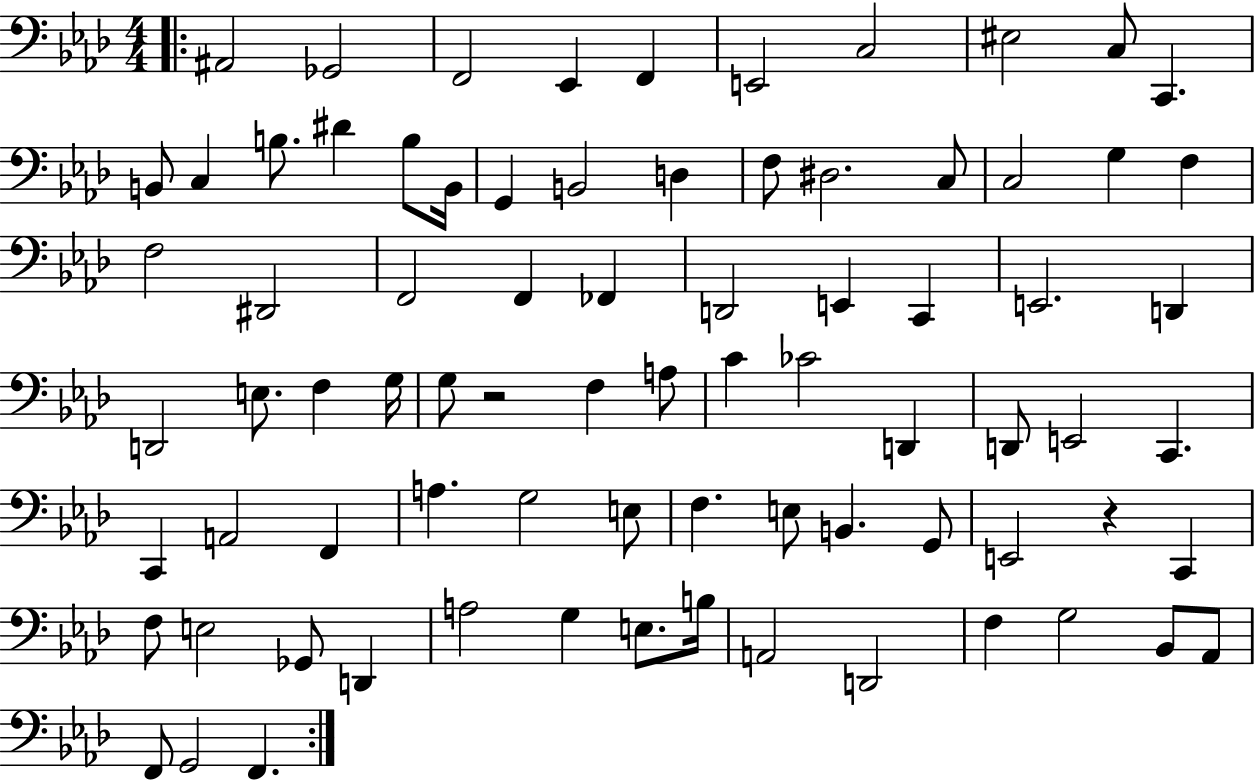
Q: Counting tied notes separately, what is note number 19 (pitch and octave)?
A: D3